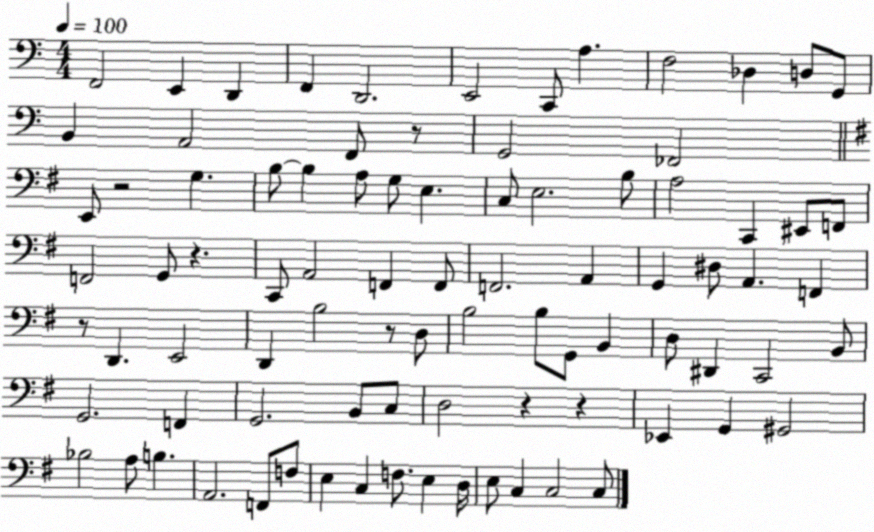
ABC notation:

X:1
T:
M:4/4
L:1/8
Q:1/4=100
K:C clef=bass
F,,4 E,,2 D,,2 | F,,2 D,,6 | E,,4 C,, A,3 | F,4 _D,2 =D, G,, |
B,,2 A,,4 F,, z | G,,4 _F,,4 ||
K:G clef=bass
E,, z4 G,3 | B,- B,2 A, G, E,3 | C, E,6 B, | A,4 C,,2 ^E,, =F,, |
=F,,4 G,, z3 | C,, A,,4 =F,,2 =F,, | =F,,6 A,,2 | G,,2 ^D, A,,3 =F,,2 |
z D,,3 E,,4 | D,,2 B,4 z D, | B,4 B, G,, B,,2 | D, ^D,,2 C,,4 B,, |
G,,6 =F,,2 | G,,6 B,, C, | D,4 z2 z2 | _E,,2 G,,2 ^G,,4 |
_B,4 A, =B,3 | A,,6 =F,, =F, | E,2 C,2 =F,3/2 E,2 D,/2 | E, C,2 C,4 C, |]